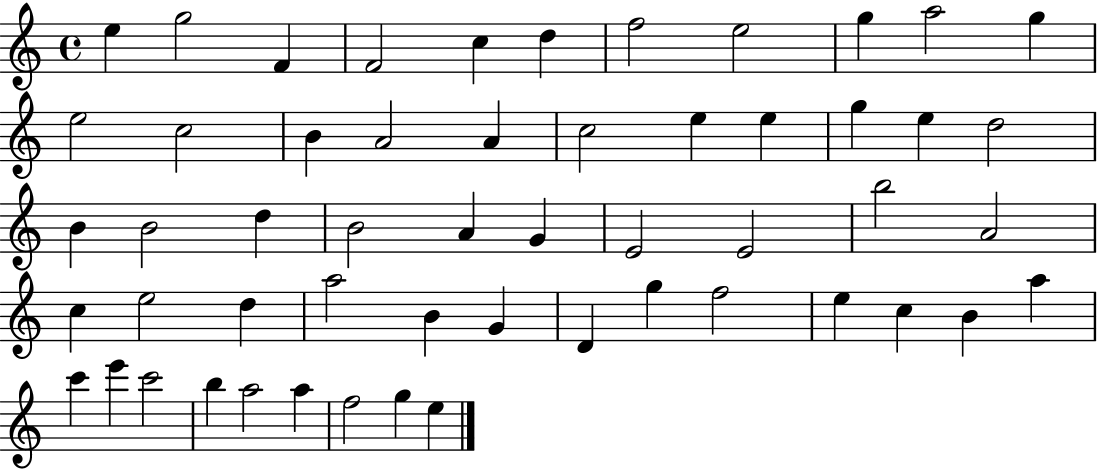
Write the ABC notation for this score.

X:1
T:
M:C
L:1/8
K:C
e2 g4 F2 | F4 c2 d2 | f4 e4 | g2 a4 g2 |
e4 c4 | B2 A4 A2 | c4 e2 e2 | g2 e2 d4 |
B2 B4 d2 | B4 A2 G2 | E4 E4 | b4 A4 |
c2 e4 d2 | a4 B2 G2 | D2 g2 f4 | e2 c2 B2 a2 |
c'2 e'2 c'4 | b2 a4 a2 | f4 g2 e2 |]